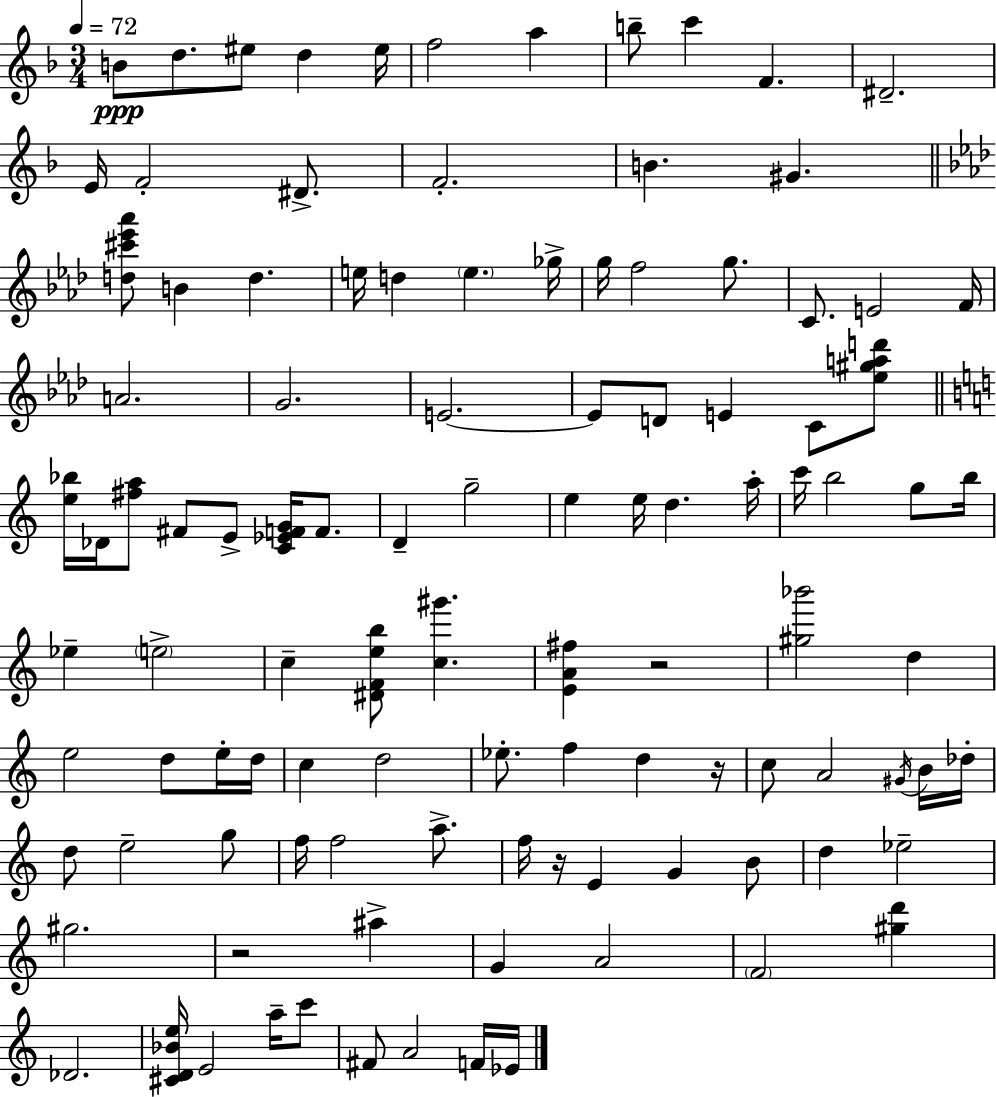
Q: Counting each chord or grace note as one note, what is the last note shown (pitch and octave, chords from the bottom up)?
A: Eb4